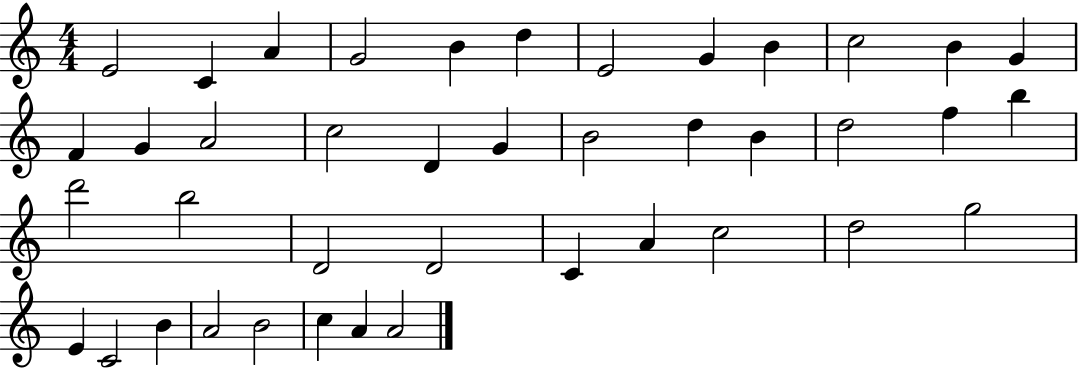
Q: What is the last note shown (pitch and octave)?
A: A4